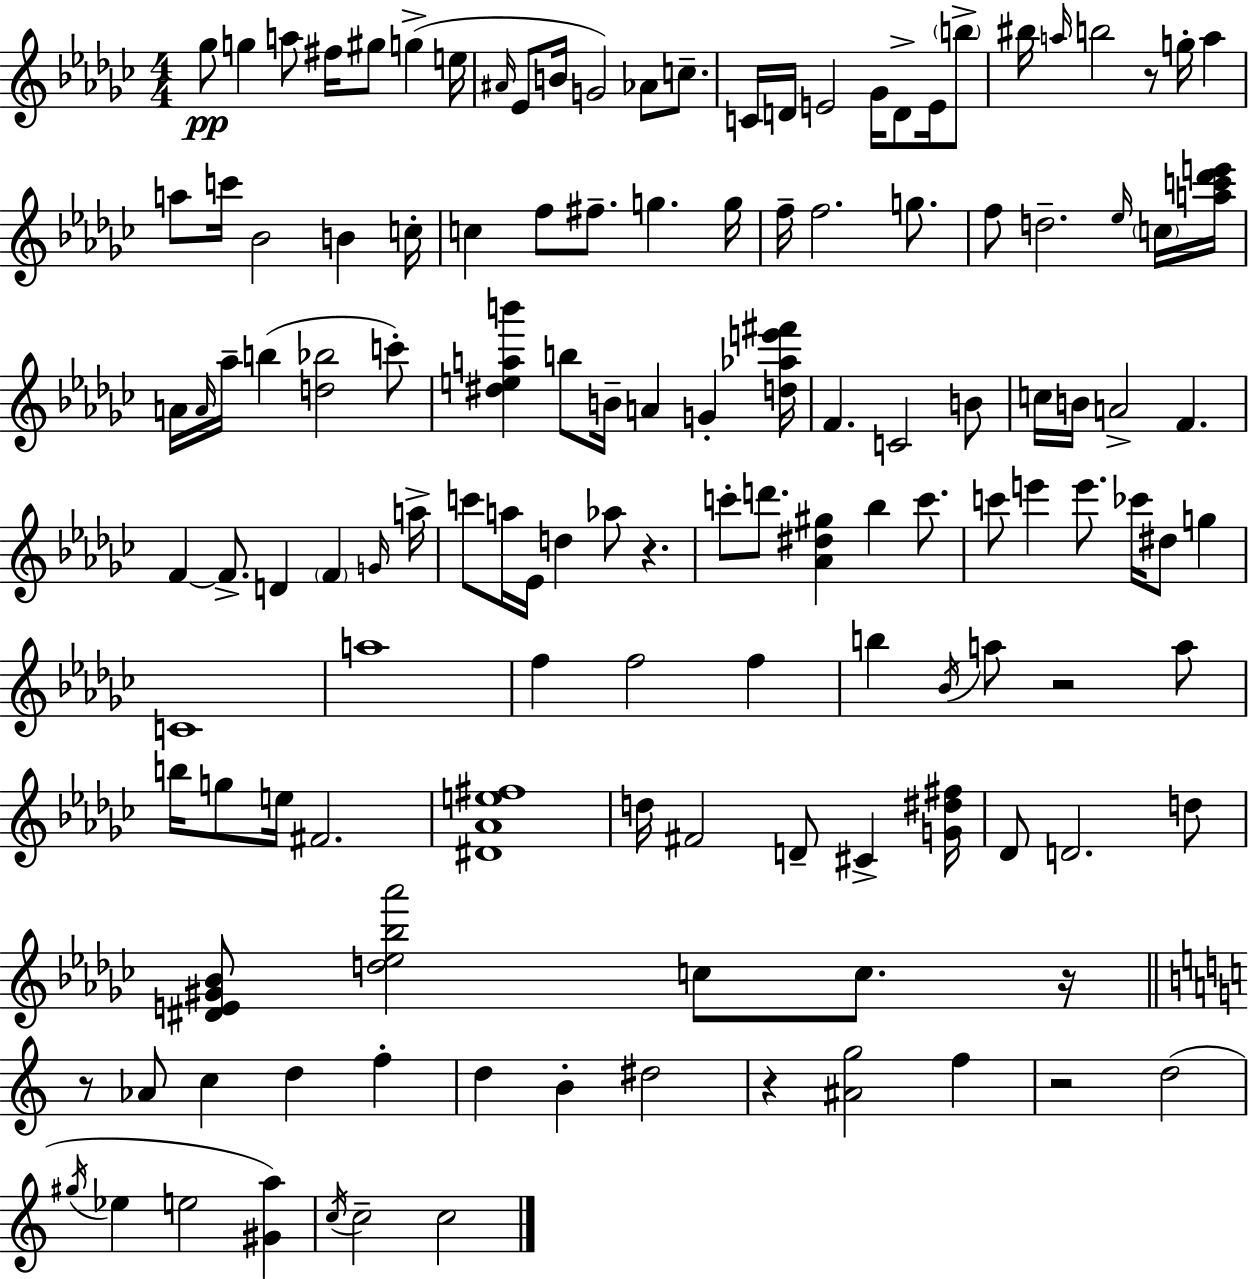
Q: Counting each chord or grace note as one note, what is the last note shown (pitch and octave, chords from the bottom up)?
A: C5